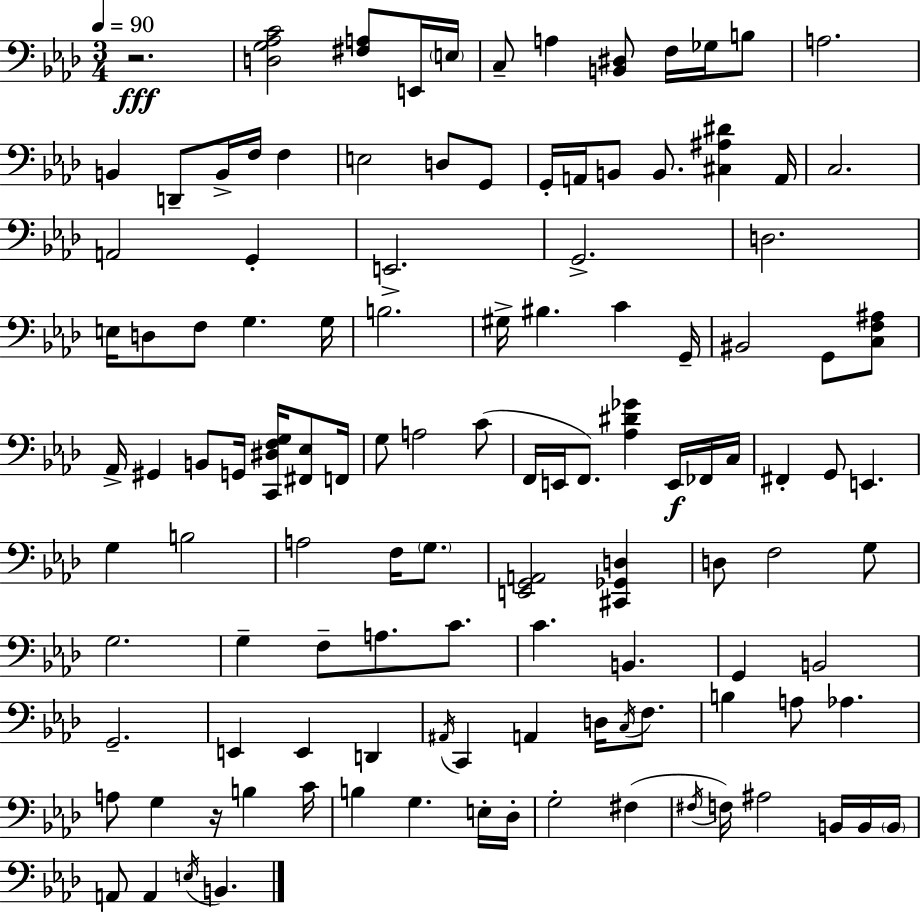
{
  \clef bass
  \numericTimeSignature
  \time 3/4
  \key f \minor
  \tempo 4 = 90
  r2.\fff | <d g aes c'>2 <fis a>8 e,16 \parenthesize e16 | c8-- a4 <b, dis>8 f16 ges16 b8 | a2. | \break b,4 d,8-- b,16-> f16 f4 | e2 d8 g,8 | g,16-. a,16 b,8 b,8. <cis ais dis'>4 a,16 | c2. | \break a,2 g,4-. | e,2.-> | g,2.-> | d2. | \break e16 d8 f8 g4. g16 | b2. | gis16-> bis4. c'4 g,16-- | bis,2 g,8 <c f ais>8 | \break aes,16-> gis,4 b,8 g,16 <c, dis f g>16 <fis, ees>8 f,16 | g8 a2 c'8( | f,16 e,16 f,8.) <aes dis' ges'>4 e,16\f fes,16 c16 | fis,4-. g,8 e,4. | \break g4 b2 | a2 f16 \parenthesize g8. | <e, g, a,>2 <cis, ges, d>4 | d8 f2 g8 | \break g2. | g4-- f8-- a8. c'8. | c'4. b,4. | g,4 b,2 | \break g,2.-- | e,4 e,4 d,4 | \acciaccatura { ais,16 } c,4 a,4 d16 \acciaccatura { c16 } f8. | b4 a8 aes4. | \break a8 g4 r16 b4 c'16 | b4 g4. e16-. des16-. | g2-. fis4( | \acciaccatura { fis16 } f16) ais2 b,16 b,16 \parenthesize b,16 | \break a,8 a,4 \acciaccatura { e16 } b,4. | \bar "|."
}